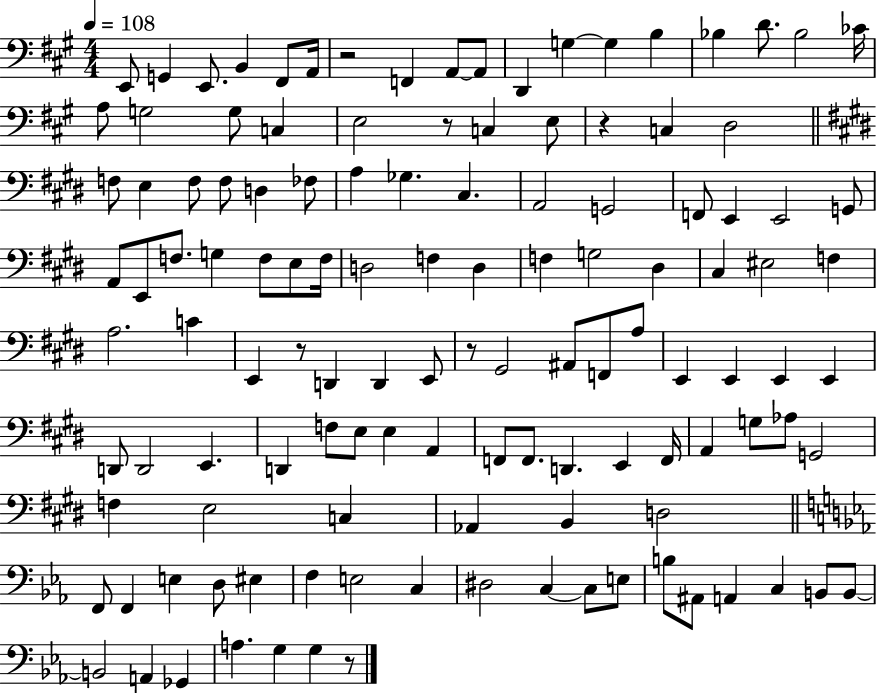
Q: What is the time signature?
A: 4/4